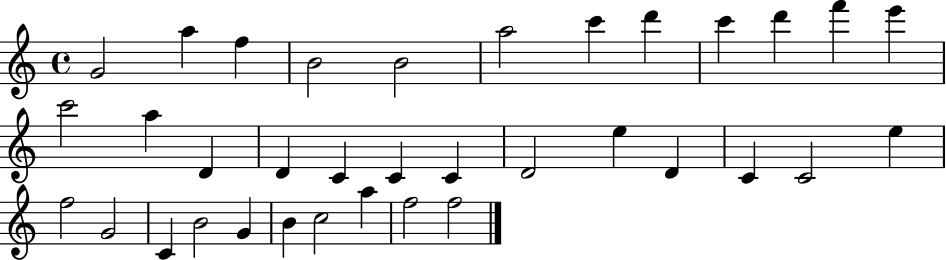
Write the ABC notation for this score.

X:1
T:
M:C
L:1/8
K:C
G4 a2 f2 | B4 B4 | a4 c'2 d'2 | c'2 d'2 f'2 e'2 |
c'4 a2 D2 | D2 C2 C2 C2 | D4 e2 D2 | C2 C4 e2 |
f4 G4 | C2 B4 G2 | B2 c4 a2 | f4 f4 |]